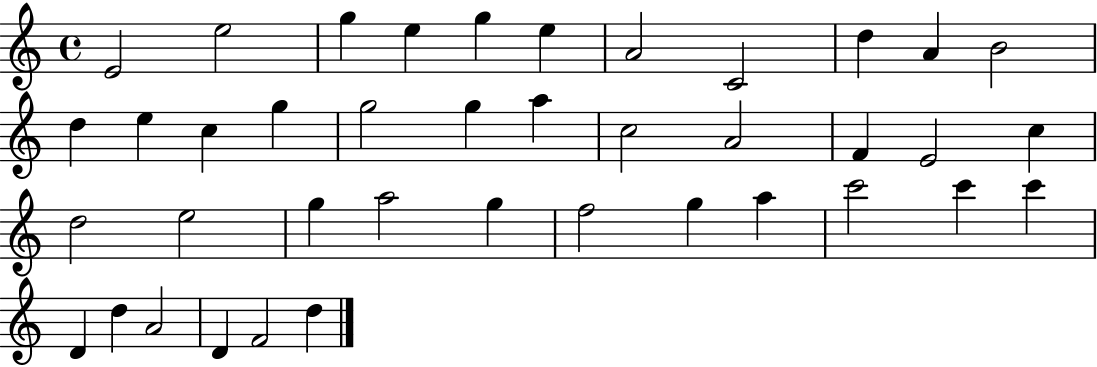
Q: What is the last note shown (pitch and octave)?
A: D5